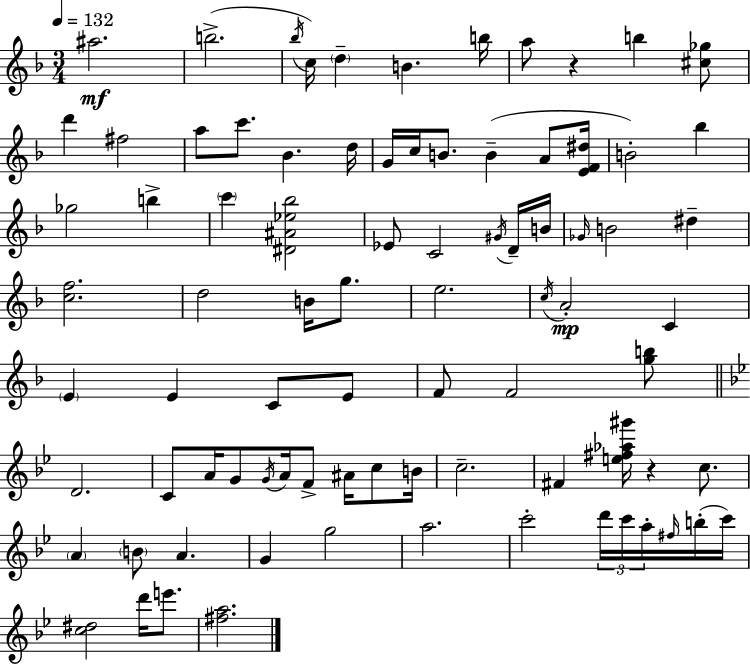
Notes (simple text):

A#5/h. B5/h. {Bb5/s} C5/s D5/q B4/q. B5/s A5/e R/q B5/q [C#5,Gb5]/e D6/q F#5/h A5/e C6/e. Bb4/q. D5/s G4/s C5/s B4/e. B4/q A4/e [E4,F4,D#5]/s B4/h Bb5/q Gb5/h B5/q C6/q [D#4,A#4,Eb5,Bb5]/h Eb4/e C4/h {G#4/s} D4/s B4/s {Gb4/s} B4/h D#5/q [C5,F5]/h. D5/h B4/s G5/e. E5/h. {C5/s} A4/h C4/q E4/q E4/q C4/e E4/e F4/e F4/h [G5,B5]/e D4/h. C4/e A4/s G4/e {G4/s} A4/s F4/e A#4/s C5/e B4/s C5/h. F#4/q [E5,F#5,Ab5,G#6]/s R/q C5/e. A4/q B4/e A4/q. G4/q G5/h A5/h. C6/h 3(D6/s C6/s A5/s) {F#5/s} B5/s C6/s [C5,D#5]/h D6/s E6/e. [F#5,A5]/h.